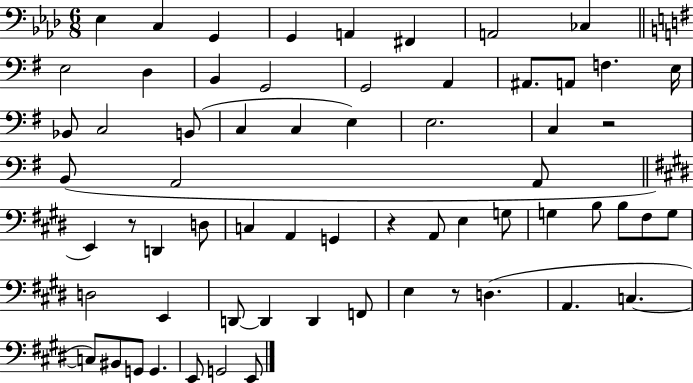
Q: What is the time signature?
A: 6/8